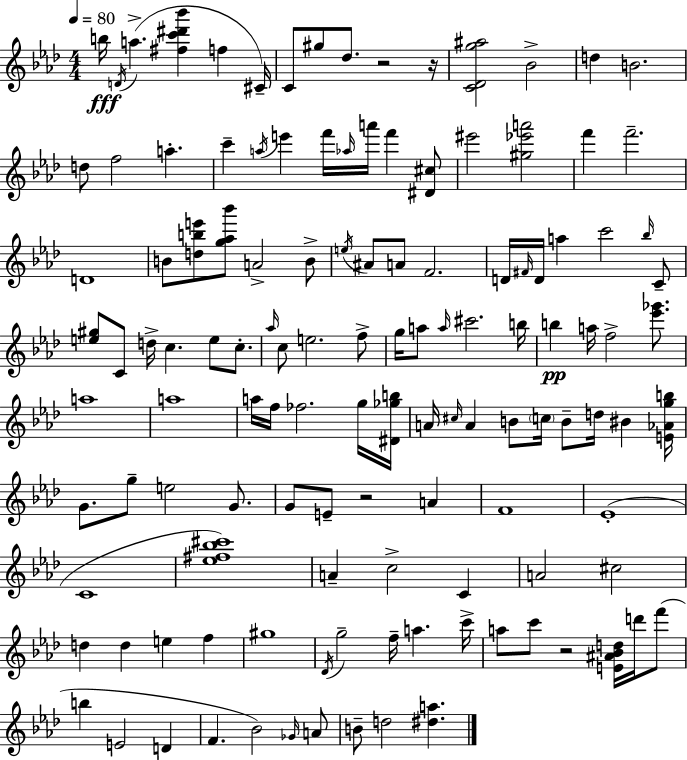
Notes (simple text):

B5/s {D4/s} A5/q. [F#5,C6,D#6,Bb6]/q F5/q C#4/s C4/e G#5/e Db5/e. R/h R/s [C4,Db4,G5,A#5]/h Bb4/h D5/q B4/h. D5/e F5/h A5/q. C6/q {A5/s} E6/q F6/s {Ab5/s} A6/s F6/q [D#4,C#5]/e E#6/h [G#5,Eb6,A6]/h F6/q F6/h. D4/w B4/e [D5,B5,E6]/e [G5,Ab5,Bb6]/e A4/h B4/e {E5/s} A#4/e A4/e F4/h. D4/s {F#4/s} D4/s A5/q C6/h {Bb5/s} C4/e [E5,G#5]/e C4/e D5/s C5/q. E5/e C5/e. {Ab5/s} C5/e E5/h. F5/e G5/s A5/e {A5/s} C#6/h. B5/s B5/q A5/s F5/h [Eb6,Gb6]/e. A5/w A5/w A5/s F5/s Fb5/h. G5/s [D#4,Gb5,B5]/s A4/s {C#5/s} A4/q B4/e C5/s B4/e D5/s B#4/q [E4,Ab4,G5,B5]/s G4/e. G5/e E5/h G4/e. G4/e E4/e R/h A4/q F4/w Eb4/w C4/w [Eb5,F#5,Bb5,C#6]/w A4/q C5/h C4/q A4/h C#5/h D5/q D5/q E5/q F5/q G#5/w {Db4/s} G5/h F5/s A5/q. C6/s A5/e C6/e R/h [E4,A#4,Bb4,D5]/s D6/s F6/e B5/q E4/h D4/q F4/q. Bb4/h {Gb4/s} A4/e B4/e D5/h [D#5,A5]/q.